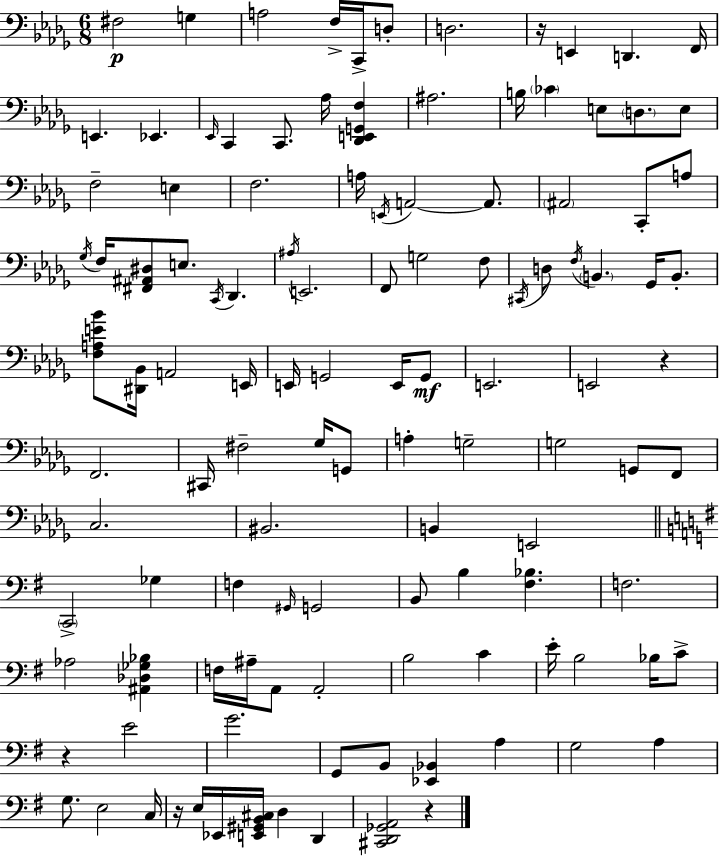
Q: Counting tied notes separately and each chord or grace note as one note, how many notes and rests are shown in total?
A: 117